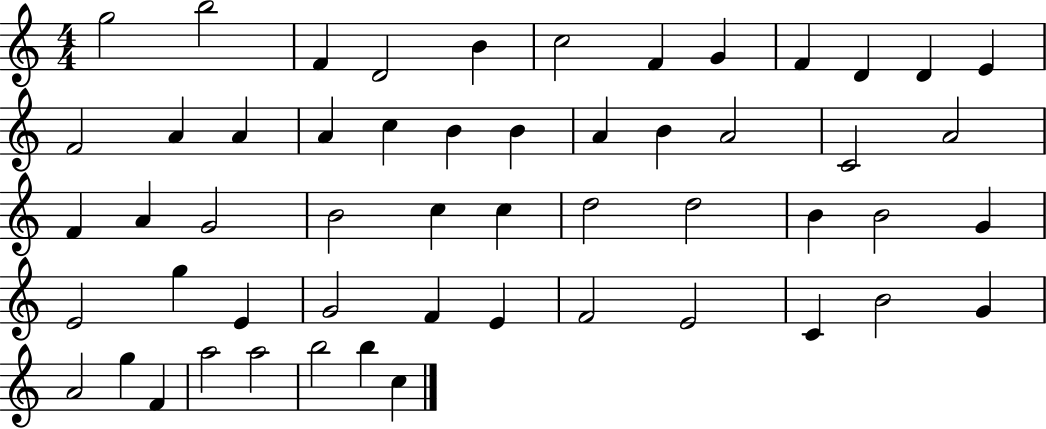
{
  \clef treble
  \numericTimeSignature
  \time 4/4
  \key c \major
  g''2 b''2 | f'4 d'2 b'4 | c''2 f'4 g'4 | f'4 d'4 d'4 e'4 | \break f'2 a'4 a'4 | a'4 c''4 b'4 b'4 | a'4 b'4 a'2 | c'2 a'2 | \break f'4 a'4 g'2 | b'2 c''4 c''4 | d''2 d''2 | b'4 b'2 g'4 | \break e'2 g''4 e'4 | g'2 f'4 e'4 | f'2 e'2 | c'4 b'2 g'4 | \break a'2 g''4 f'4 | a''2 a''2 | b''2 b''4 c''4 | \bar "|."
}